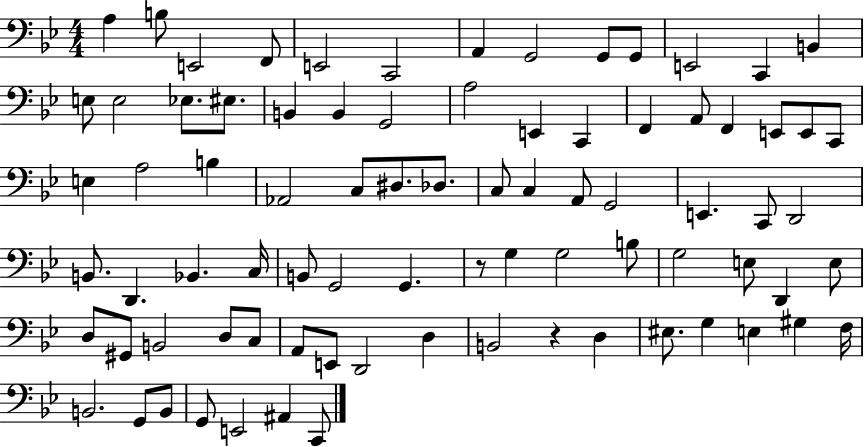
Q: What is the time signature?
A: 4/4